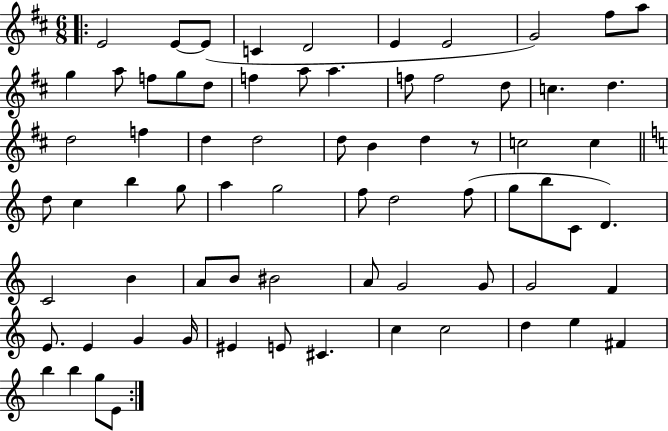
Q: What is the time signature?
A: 6/8